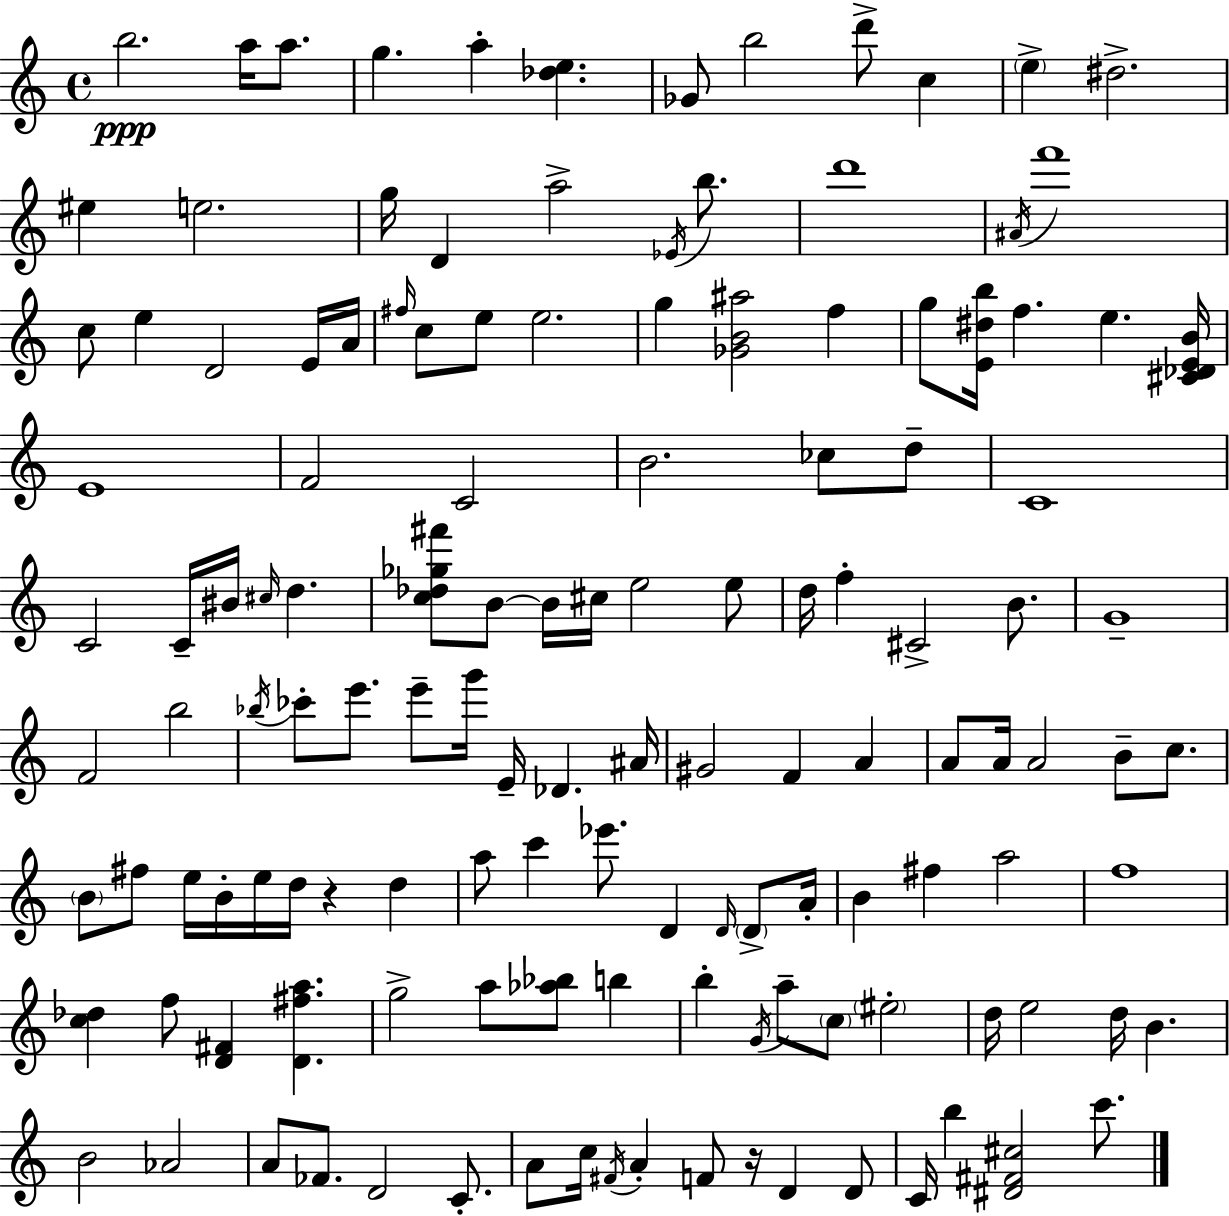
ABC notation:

X:1
T:
M:C
L:1/8
K:Am
!ppp!b6 a/2 a3/2 | g3 .a2 [_de]3 | _G b4 !accent!d' c2 | !accent!e2 !accent!^d6 |
^e2 =e6 | g/2 D2 !accent!a4 {/_E/2} b3/2 | d'8 | {/^A/2} f'8 |
c e2 D4 E/2 A/2 | {^f/2} c e e6 | g2 [_GB^a]4 f2 | g [E^db]/2 f3 e3 [^C_DEB]/2 |
E8 | F4 C4 | B6 _c !tenuto!d | C8 |
C4 !tenuto!C/2 ^B/2 {^c/2} d3 | [c_d_g^f'] B- B/2 ^c/2 e4 e | d/2 .f2 !accent!^C4 B3/2 | !tenuto!G8 |
F4 b4 | {/_b/2} ._c' e'3/2 !tenuto!e' g'/2 !tenuto!E/2 _D3 ^A/2 | ^G4 F2 A2 | A A/2 A4 !tenuto!B c3/2 |
B ^f e/2 .B/2 e/2 d/2 z2 d2 | a c'2 _e'3/2 D2 {D/2} !accent!D .A/2 | B2 ^f2 a4 | f8 |
[c_d]2 f [=D^F]2 [=D^fa]3 | !accent!g4 a [_a_b] =b2 | .b2 {/G/2} !tenuto!a c .^e4 | d/2 e4 d/2 B3 |
B4 _A4 | A _F3/2 D4 .C3/2 | A c/2 {/^F/2} .A2 =F z/2 D2 D | C/2 b2 [^D^F^c]4 =c'3/2 |]